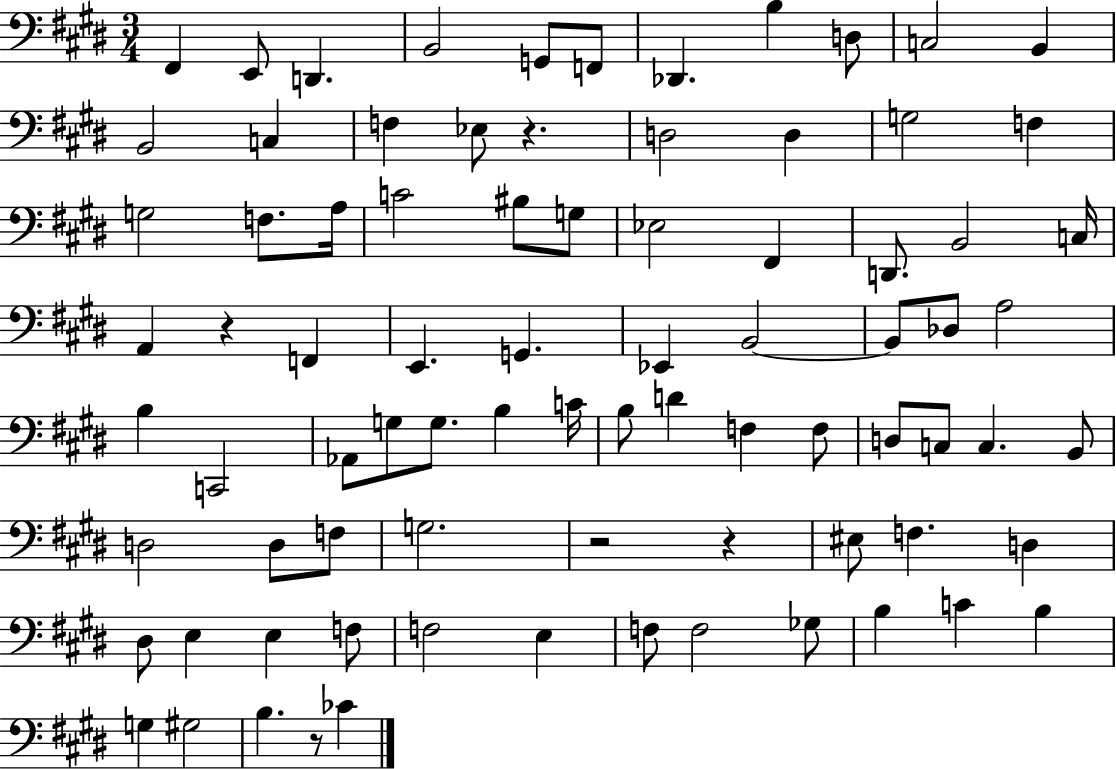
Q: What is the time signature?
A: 3/4